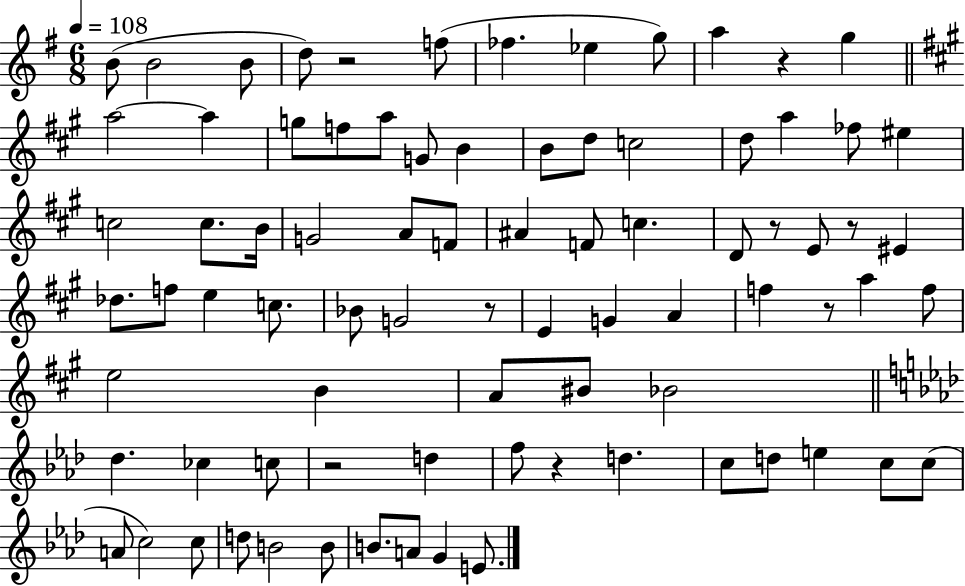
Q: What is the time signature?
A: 6/8